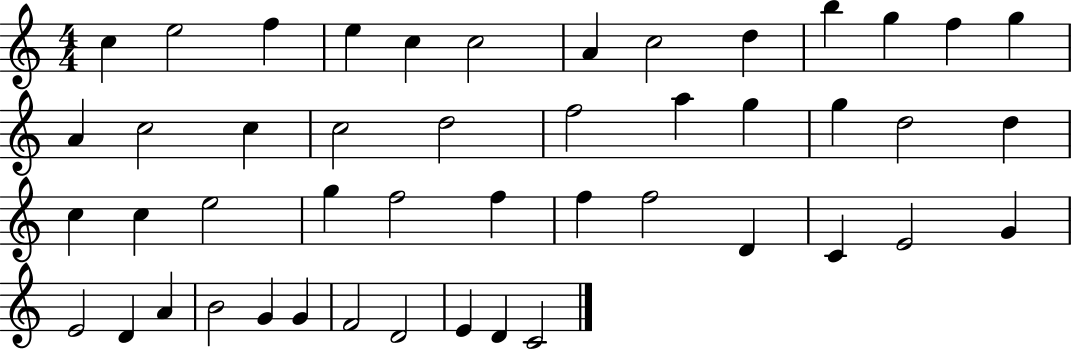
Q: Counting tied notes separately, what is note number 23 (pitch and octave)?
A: D5